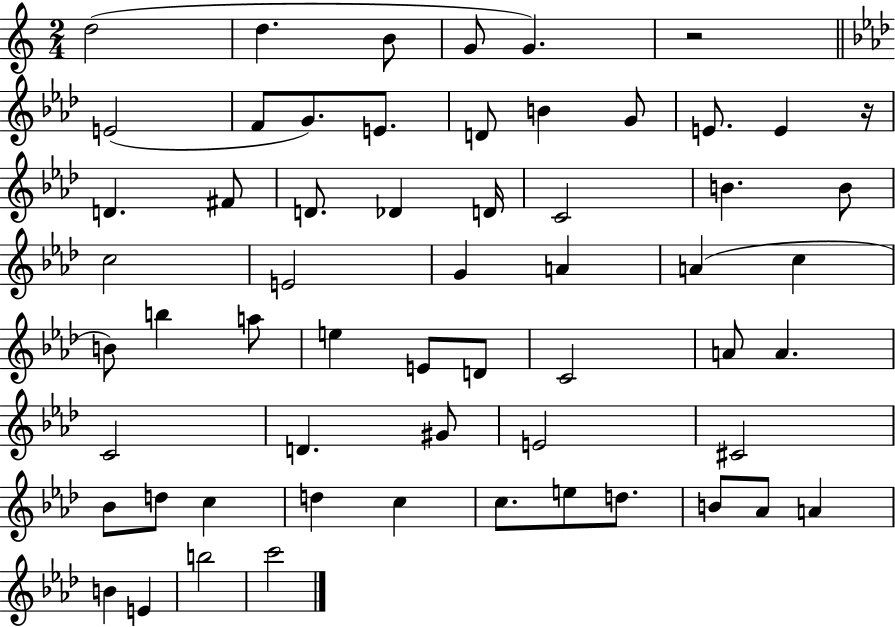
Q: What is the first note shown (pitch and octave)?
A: D5